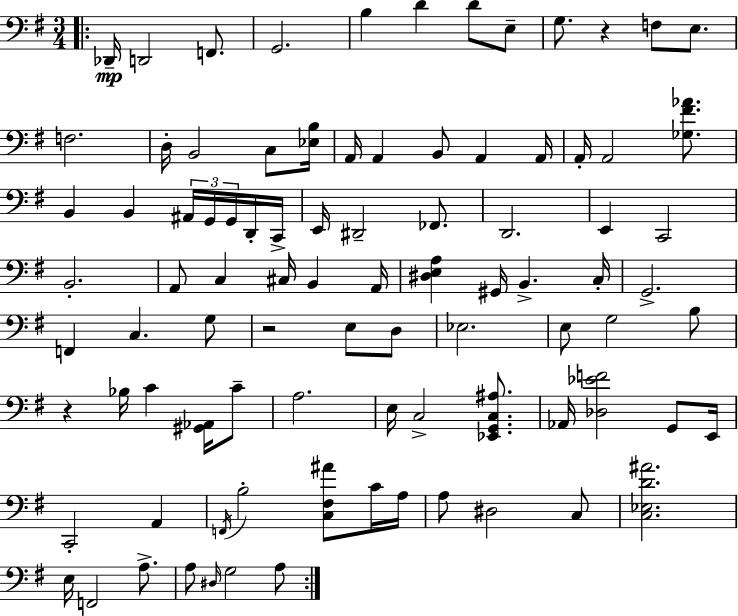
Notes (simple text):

Db2/s D2/h F2/e. G2/h. B3/q D4/q D4/e E3/e G3/e. R/q F3/e E3/e. F3/h. D3/s B2/h C3/e [Eb3,B3]/s A2/s A2/q B2/e A2/q A2/s A2/s A2/h [Gb3,F#4,Ab4]/e. B2/q B2/q 3(A#2/s G2/s G2/s) D2/s C2/s E2/s D#2/h Fb2/e. D2/h. E2/q C2/h B2/h. A2/e C3/q C#3/s B2/q A2/s [D#3,E3,A3]/q G#2/s B2/q. C3/s G2/h. F2/q C3/q. G3/e R/h E3/e D3/e Eb3/h. E3/e G3/h B3/e R/q Bb3/s C4/q [G#2,Ab2]/s C4/e A3/h. E3/s C3/h [Eb2,G2,C3,A#3]/e. Ab2/s [Db3,Eb4,F4]/h G2/e E2/s C2/h A2/q {F2/s} B3/h [C3,F#3,A#4]/e C4/s A3/s A3/e D#3/h C3/e [C3,Eb3,D4,A#4]/h. E3/s F2/h A3/e. A3/e {D#3/s} G3/h A3/e